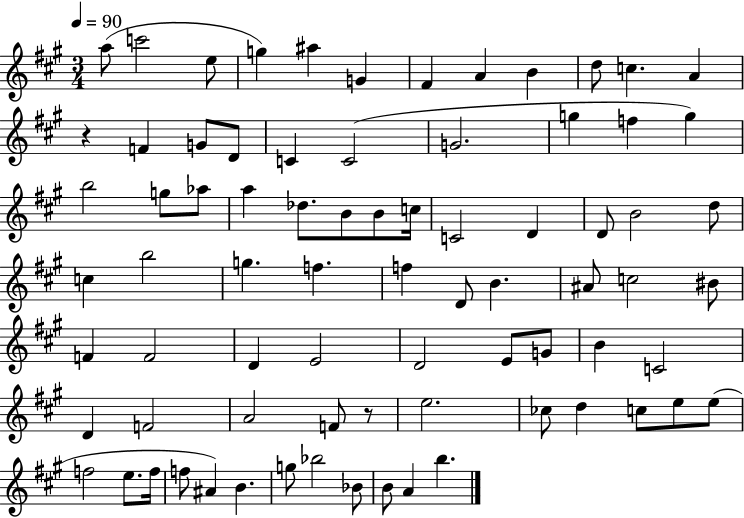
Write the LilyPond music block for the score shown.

{
  \clef treble
  \numericTimeSignature
  \time 3/4
  \key a \major
  \tempo 4 = 90
  a''8( c'''2 e''8 | g''4) ais''4 g'4 | fis'4 a'4 b'4 | d''8 c''4. a'4 | \break r4 f'4 g'8 d'8 | c'4 c'2( | g'2. | g''4 f''4 g''4) | \break b''2 g''8 aes''8 | a''4 des''8. b'8 b'8 c''16 | c'2 d'4 | d'8 b'2 d''8 | \break c''4 b''2 | g''4. f''4. | f''4 d'8 b'4. | ais'8 c''2 bis'8 | \break f'4 f'2 | d'4 e'2 | d'2 e'8 g'8 | b'4 c'2 | \break d'4 f'2 | a'2 f'8 r8 | e''2. | ces''8 d''4 c''8 e''8 e''8( | \break f''2 e''8. f''16 | f''8 ais'4) b'4. | g''8 bes''2 bes'8 | b'8 a'4 b''4. | \break \bar "|."
}